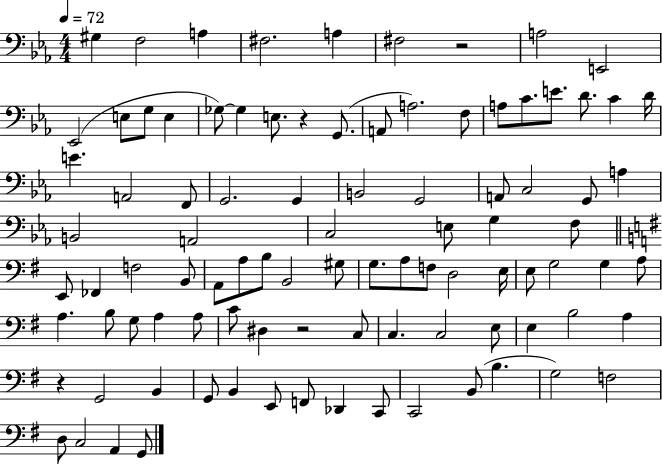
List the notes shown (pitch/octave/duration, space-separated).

G#3/q F3/h A3/q F#3/h. A3/q F#3/h R/h A3/h E2/h Eb2/h E3/e G3/e E3/q Gb3/e Gb3/q E3/e. R/q G2/e. A2/e A3/h. F3/e A3/e C4/e. E4/e. D4/e. C4/q D4/s E4/q. A2/h F2/e G2/h. G2/q B2/h G2/h A2/e C3/h G2/e A3/q B2/h A2/h C3/h E3/e G3/q F3/e E2/e Fb2/q F3/h B2/e A2/e A3/e B3/e B2/h G#3/e G3/e. A3/e F3/e D3/h E3/s E3/e G3/h G3/q A3/e A3/q. B3/e G3/e A3/q A3/e C4/e D#3/q R/h C3/e C3/q. C3/h E3/e E3/q B3/h A3/q R/q G2/h B2/q G2/e B2/q E2/e F2/e Db2/q C2/e C2/h B2/e B3/q. G3/h F3/h D3/e C3/h A2/q G2/e